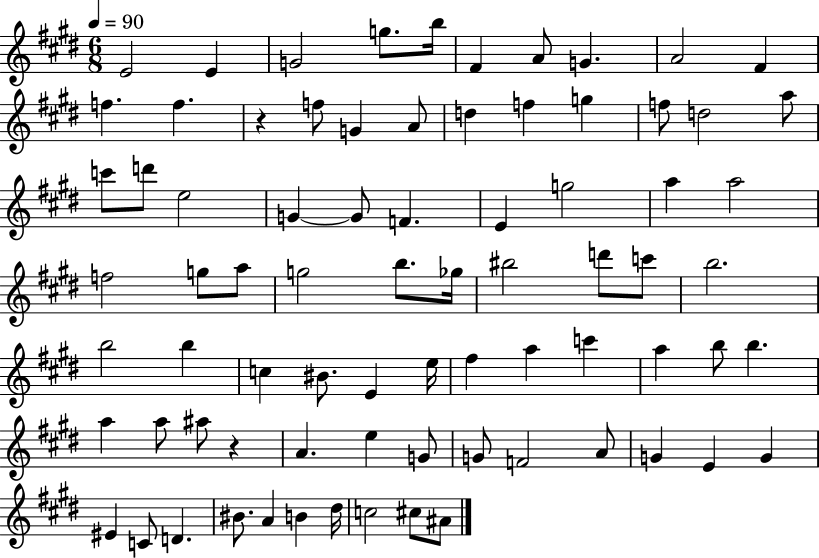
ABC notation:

X:1
T:
M:6/8
L:1/8
Q:1/4=90
K:E
E4 E2 | =G4 =g3/2 b/2 | F2 A =G3 | A4 F2 |
=f3 =f3 | z2 =f =G2 A | =d2 =f2 =g2 | =f =d4 a |
=c' =d' e4 | =G2- =G =F3 | E2 =g4 | a2 a4 |
=f4 =g a | =g4 b3/2 _g/2 | ^b4 =d' =c' | b6 |
b4 b2 | =c2 ^B3/2 E2 e/2 | f2 a2 =c'2 | a2 b b3 |
a2 a ^a z2 | A3 e2 =G | =G =F4 A | =G2 E2 =G2 |
^E2 =C =D3 | ^B3/2 A2 =B2 d/2 | =c4 ^c ^A |]